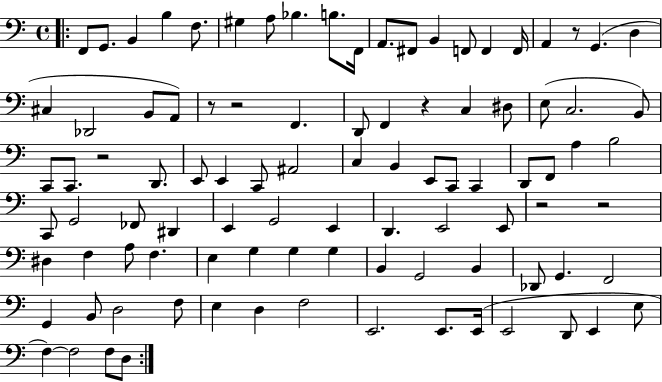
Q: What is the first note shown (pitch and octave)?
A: F2